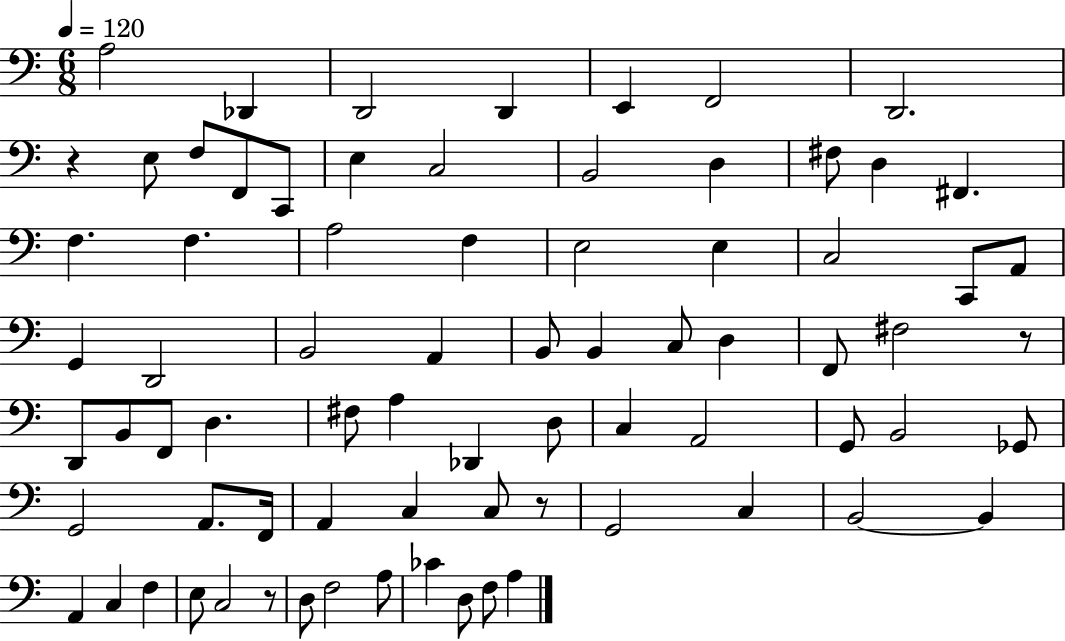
{
  \clef bass
  \numericTimeSignature
  \time 6/8
  \key c \major
  \tempo 4 = 120
  a2 des,4 | d,2 d,4 | e,4 f,2 | d,2. | \break r4 e8 f8 f,8 c,8 | e4 c2 | b,2 d4 | fis8 d4 fis,4. | \break f4. f4. | a2 f4 | e2 e4 | c2 c,8 a,8 | \break g,4 d,2 | b,2 a,4 | b,8 b,4 c8 d4 | f,8 fis2 r8 | \break d,8 b,8 f,8 d4. | fis8 a4 des,4 d8 | c4 a,2 | g,8 b,2 ges,8 | \break g,2 a,8. f,16 | a,4 c4 c8 r8 | g,2 c4 | b,2~ b,4 | \break a,4 c4 f4 | e8 c2 r8 | d8 f2 a8 | ces'4 d8 f8 a4 | \break \bar "|."
}